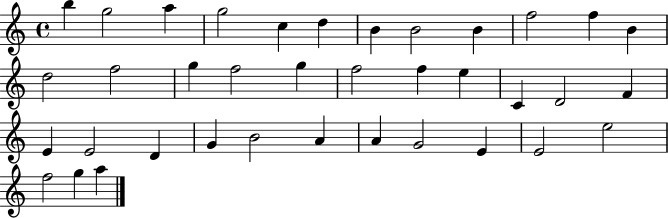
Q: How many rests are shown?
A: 0